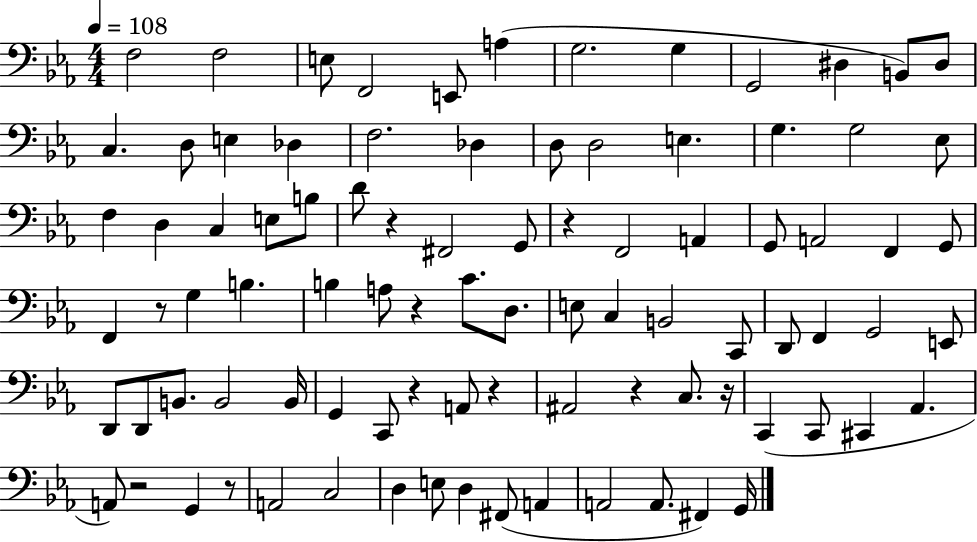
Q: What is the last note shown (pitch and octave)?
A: G2